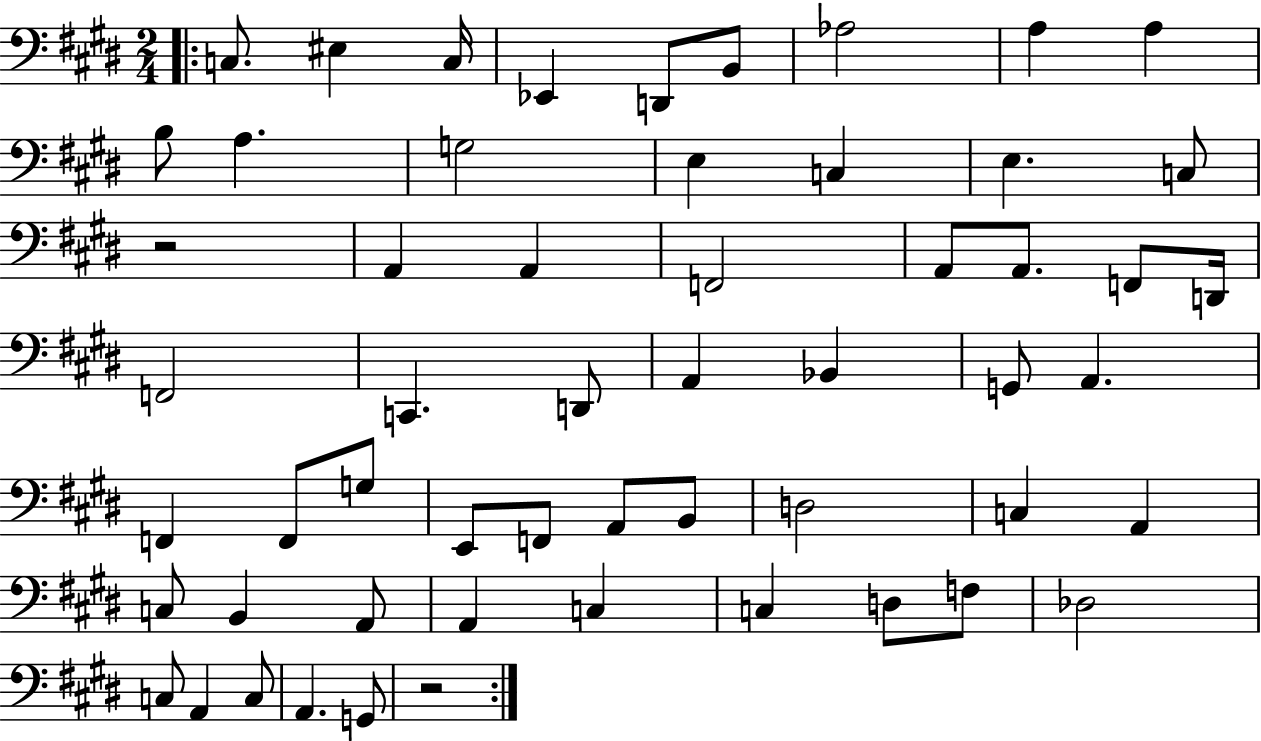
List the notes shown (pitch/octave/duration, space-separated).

C3/e. E#3/q C3/s Eb2/q D2/e B2/e Ab3/h A3/q A3/q B3/e A3/q. G3/h E3/q C3/q E3/q. C3/e R/h A2/q A2/q F2/h A2/e A2/e. F2/e D2/s F2/h C2/q. D2/e A2/q Bb2/q G2/e A2/q. F2/q F2/e G3/e E2/e F2/e A2/e B2/e D3/h C3/q A2/q C3/e B2/q A2/e A2/q C3/q C3/q D3/e F3/e Db3/h C3/e A2/q C3/e A2/q. G2/e R/h